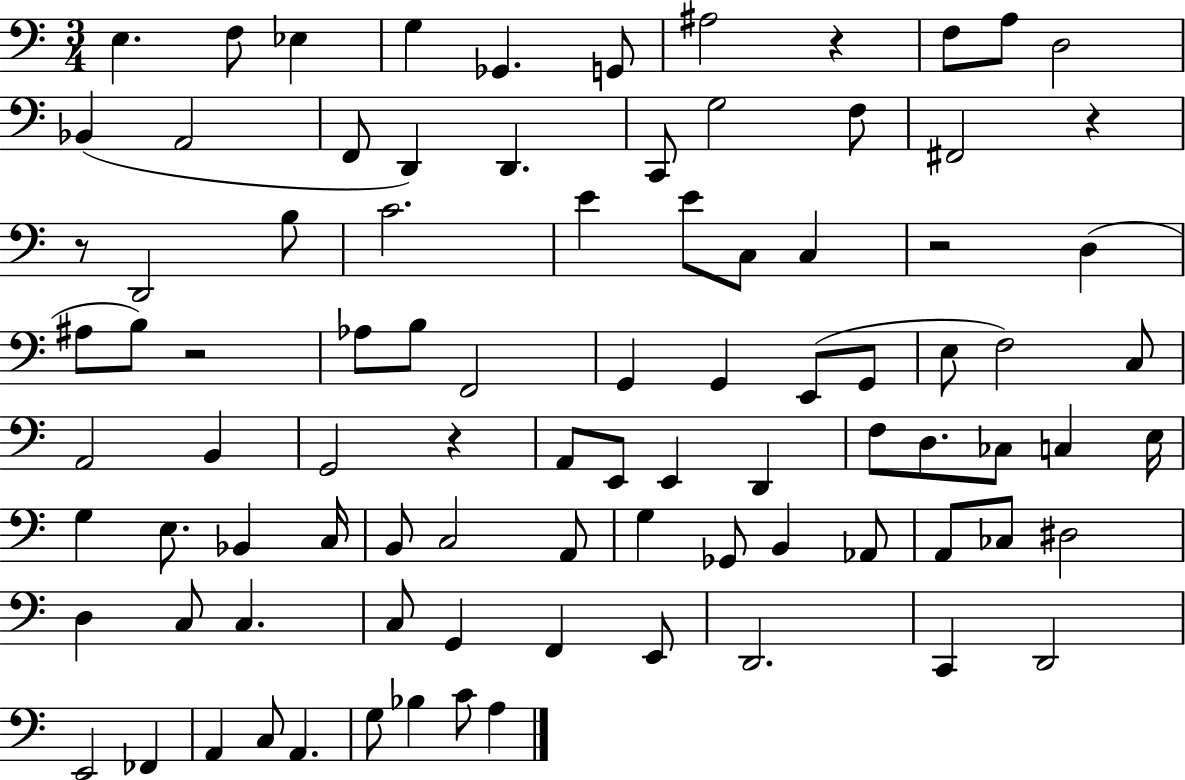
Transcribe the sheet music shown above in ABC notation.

X:1
T:
M:3/4
L:1/8
K:C clef=bass
E,3 F, _E,2 | G,2 _G,,3 =G,, | ^A,4 z2 | F, A, D,4 |
(_B,,2 A,,4 | F,, D,,2) D,,3 | C,, G,4 F, | ^F,,4 z2 |
z D,,4 B, | C6 | E2 E C, C,2 | z4 (D,2 |
^A, B,) z4 | _A, B, F,,4 | G,,2 G,,2 (E,, G,, | E, F,4) C, |
A,,4 B,,2 | G,,4 z2 | A,, E,, E,,2 D,,2 | F, D,3/2 _C, =C,2 E,/2 |
G,2 E,3/2 _B,,2 C,/2 | B,, C,4 A,, | G,2 _G,, B,,2 _A,, | A,, _C, ^D,4 |
D,2 C, C,3 | C, G,,2 F,,2 E,, | D,,6 | C,,2 D,,4 |
E,,4 _F,,2 | A,,2 C, A,,3 | G, _B,2 C A,2 |]